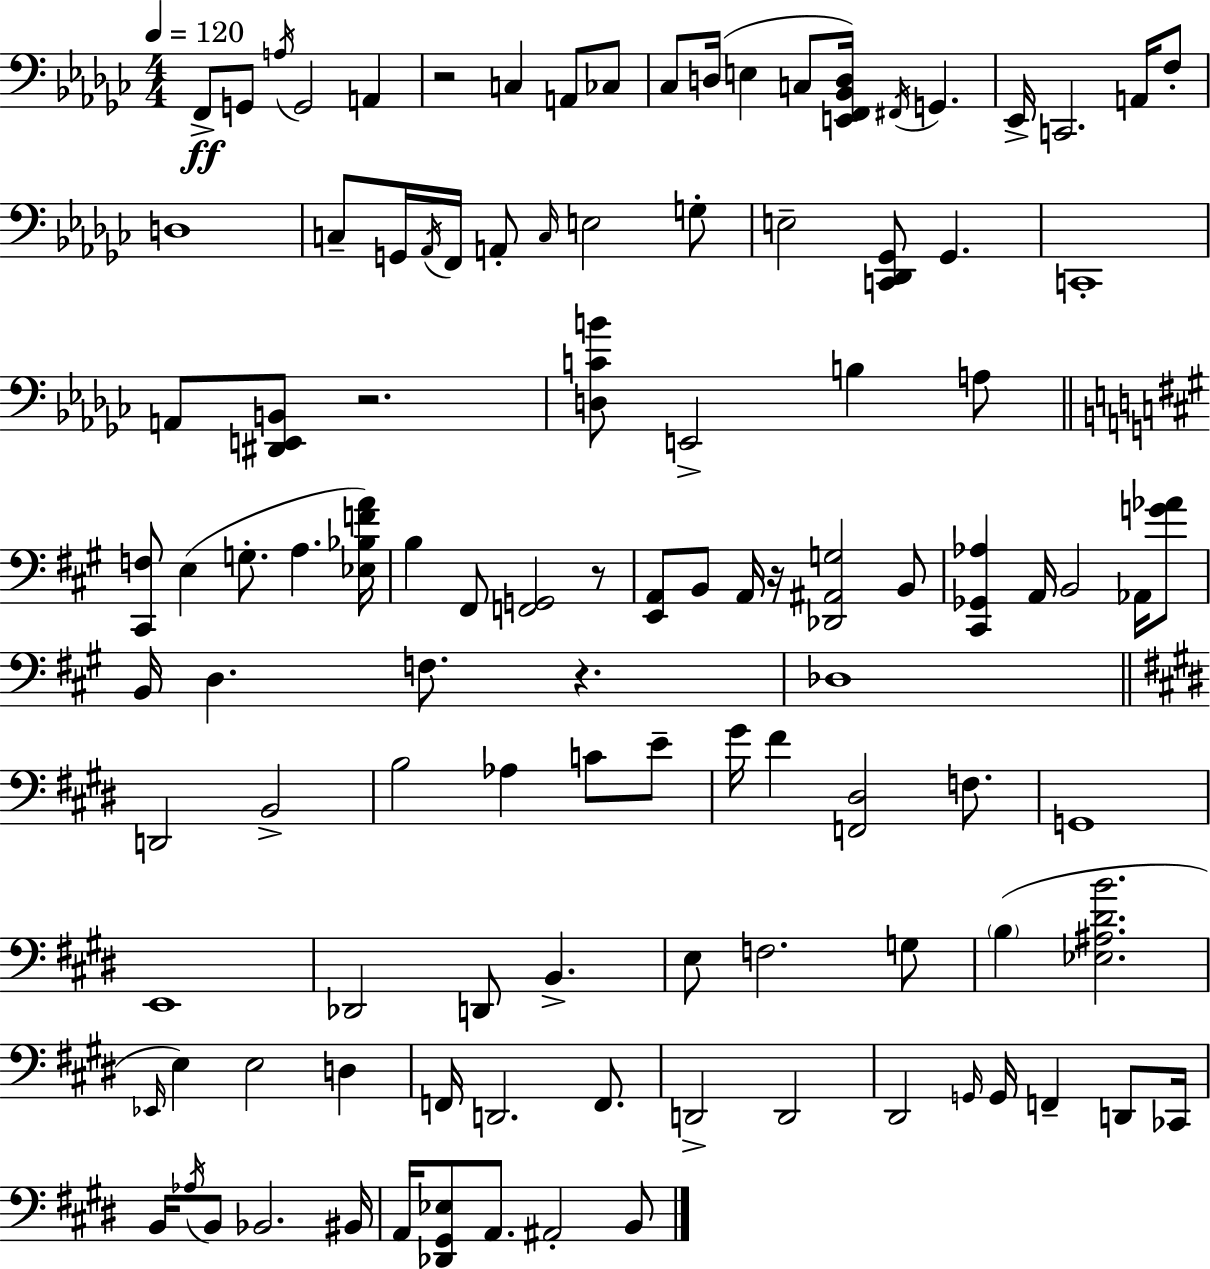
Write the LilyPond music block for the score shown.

{
  \clef bass
  \numericTimeSignature
  \time 4/4
  \key ees \minor
  \tempo 4 = 120
  f,8->\ff g,8 \acciaccatura { a16 } g,2 a,4 | r2 c4 a,8 ces8 | ces8 d16( e4 c8 <e, f, bes, d>16) \acciaccatura { fis,16 } g,4. | ees,16-> c,2. a,16 f8-. | \break d1 | c8-- g,16 \acciaccatura { aes,16 } f,16 a,8-. \grace { c16 } e2 g8-. | e2-- <c, des, ges,>8 ges,4. | c,1-. | \break a,8 <dis, e, b,>8 r2. | <d c' b'>8 e,2-> b4 a8 | \bar "||" \break \key a \major <cis, f>8 e4( g8.-. a4. <ees bes f' a'>16) | b4 fis,8 <f, g,>2 r8 | <e, a,>8 b,8 a,16 r16 <des, ais, g>2 b,8 | <cis, ges, aes>4 a,16 b,2 aes,16 <g' aes'>8 | \break b,16 d4. f8. r4. | des1 | \bar "||" \break \key e \major d,2 b,2-> | b2 aes4 c'8 e'8-- | gis'16 fis'4 <f, dis>2 f8. | g,1 | \break e,1 | des,2 d,8 b,4.-> | e8 f2. g8 | \parenthesize b4( <ees ais dis' b'>2. | \break \grace { ees,16 } e4) e2 d4 | f,16 d,2. f,8. | d,2-> d,2 | dis,2 \grace { g,16 } g,16 f,4-- d,8 ces,16 | \break b,16 \acciaccatura { aes16 } b,8 bes,2. bis,16 | a,16 <des, gis, ees>8 a,8. ais,2-. b,8 | \bar "|."
}